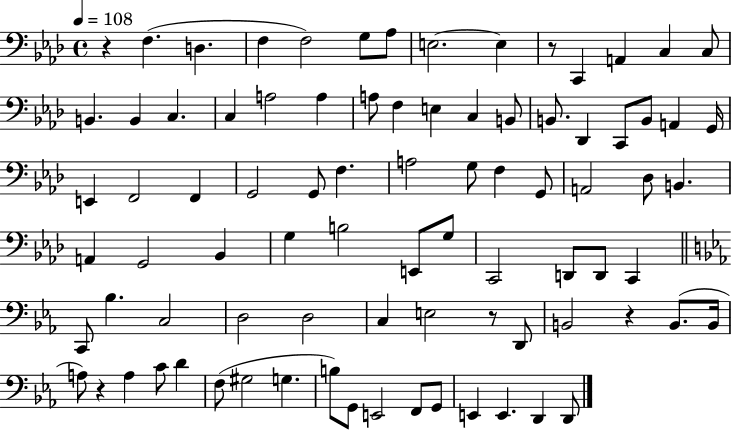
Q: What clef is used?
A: bass